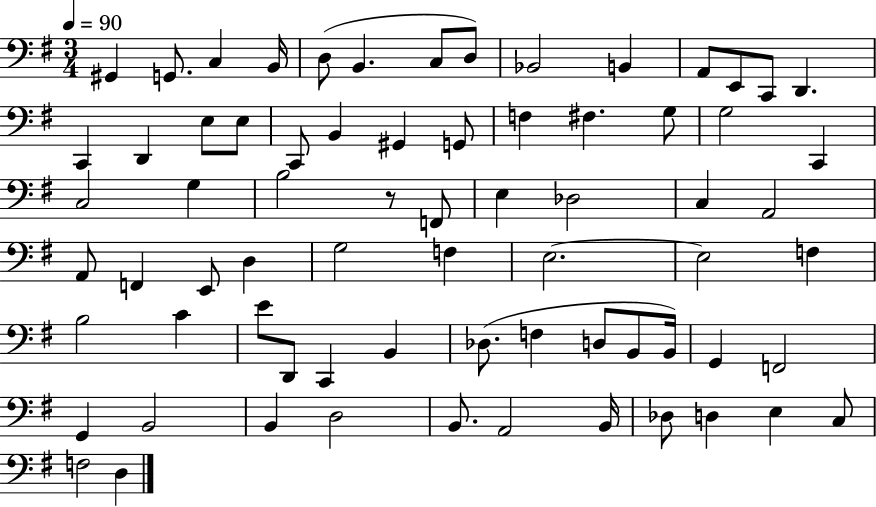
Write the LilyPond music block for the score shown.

{
  \clef bass
  \numericTimeSignature
  \time 3/4
  \key g \major
  \tempo 4 = 90
  gis,4 g,8. c4 b,16 | d8( b,4. c8 d8) | bes,2 b,4 | a,8 e,8 c,8 d,4. | \break c,4 d,4 e8 e8 | c,8 b,4 gis,4 g,8 | f4 fis4. g8 | g2 c,4 | \break c2 g4 | b2 r8 f,8 | e4 des2 | c4 a,2 | \break a,8 f,4 e,8 d4 | g2 f4 | e2.~ | e2 f4 | \break b2 c'4 | e'8 d,8 c,4 b,4 | des8.( f4 d8 b,8 b,16) | g,4 f,2 | \break g,4 b,2 | b,4 d2 | b,8. a,2 b,16 | des8 d4 e4 c8 | \break f2 d4 | \bar "|."
}